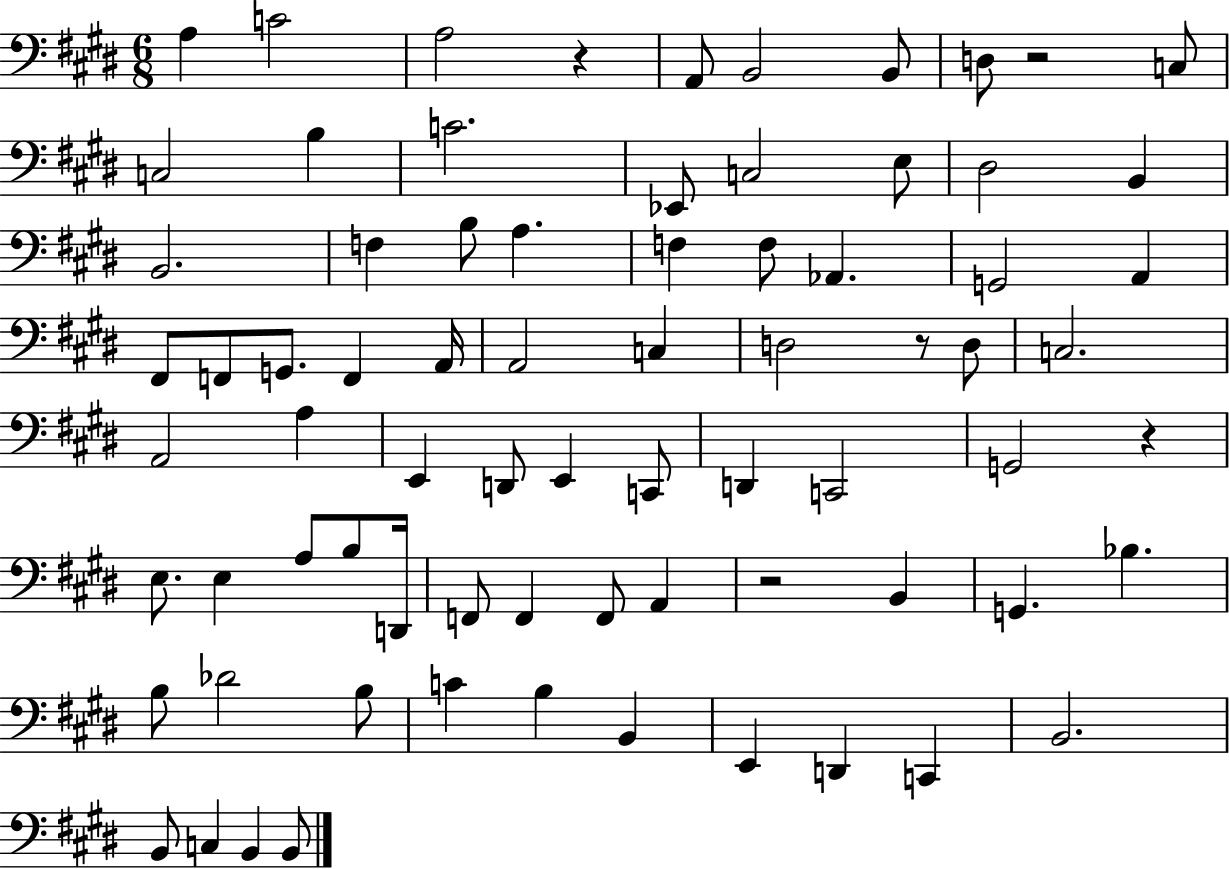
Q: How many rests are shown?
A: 5